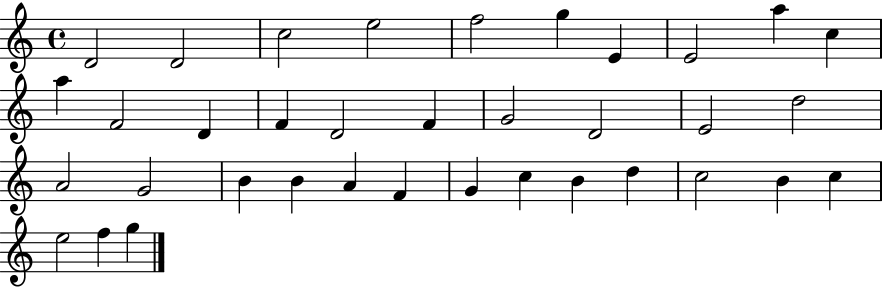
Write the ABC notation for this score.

X:1
T:
M:C
L:1/8
K:C
D4 D4 | c4 e4 | f4 g2 E2 | E4 a2 c2 |
a2 F4 D2 | F2 D4 F2 | G4 D4 | E4 d4 |
A4 G4 | B2 B2 A2 F2 | G2 c2 B2 d2 | c4 B2 c2 |
e4 f2 g2 |]